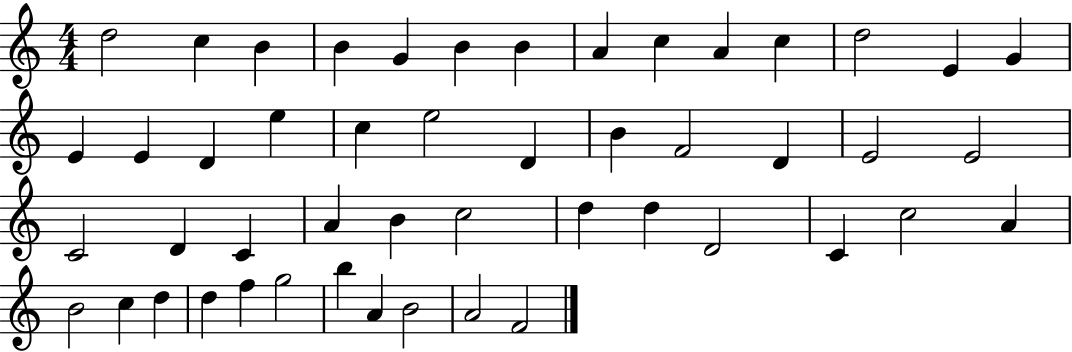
D5/h C5/q B4/q B4/q G4/q B4/q B4/q A4/q C5/q A4/q C5/q D5/h E4/q G4/q E4/q E4/q D4/q E5/q C5/q E5/h D4/q B4/q F4/h D4/q E4/h E4/h C4/h D4/q C4/q A4/q B4/q C5/h D5/q D5/q D4/h C4/q C5/h A4/q B4/h C5/q D5/q D5/q F5/q G5/h B5/q A4/q B4/h A4/h F4/h